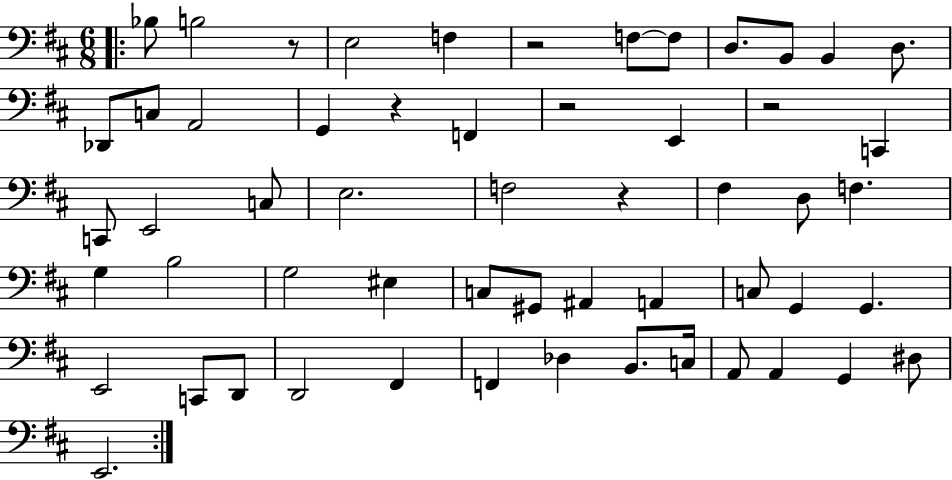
Bb3/e B3/h R/e E3/h F3/q R/h F3/e F3/e D3/e. B2/e B2/q D3/e. Db2/e C3/e A2/h G2/q R/q F2/q R/h E2/q R/h C2/q C2/e E2/h C3/e E3/h. F3/h R/q F#3/q D3/e F3/q. G3/q B3/h G3/h E#3/q C3/e G#2/e A#2/q A2/q C3/e G2/q G2/q. E2/h C2/e D2/e D2/h F#2/q F2/q Db3/q B2/e. C3/s A2/e A2/q G2/q D#3/e E2/h.